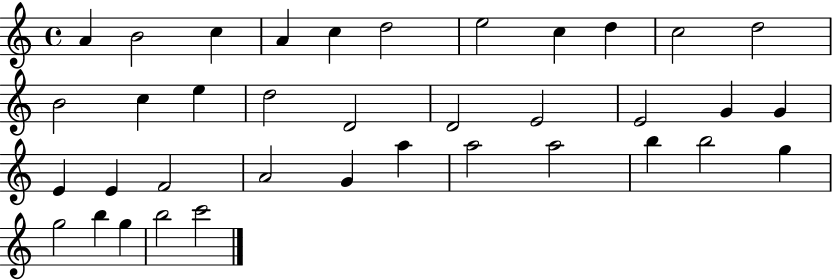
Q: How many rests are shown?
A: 0